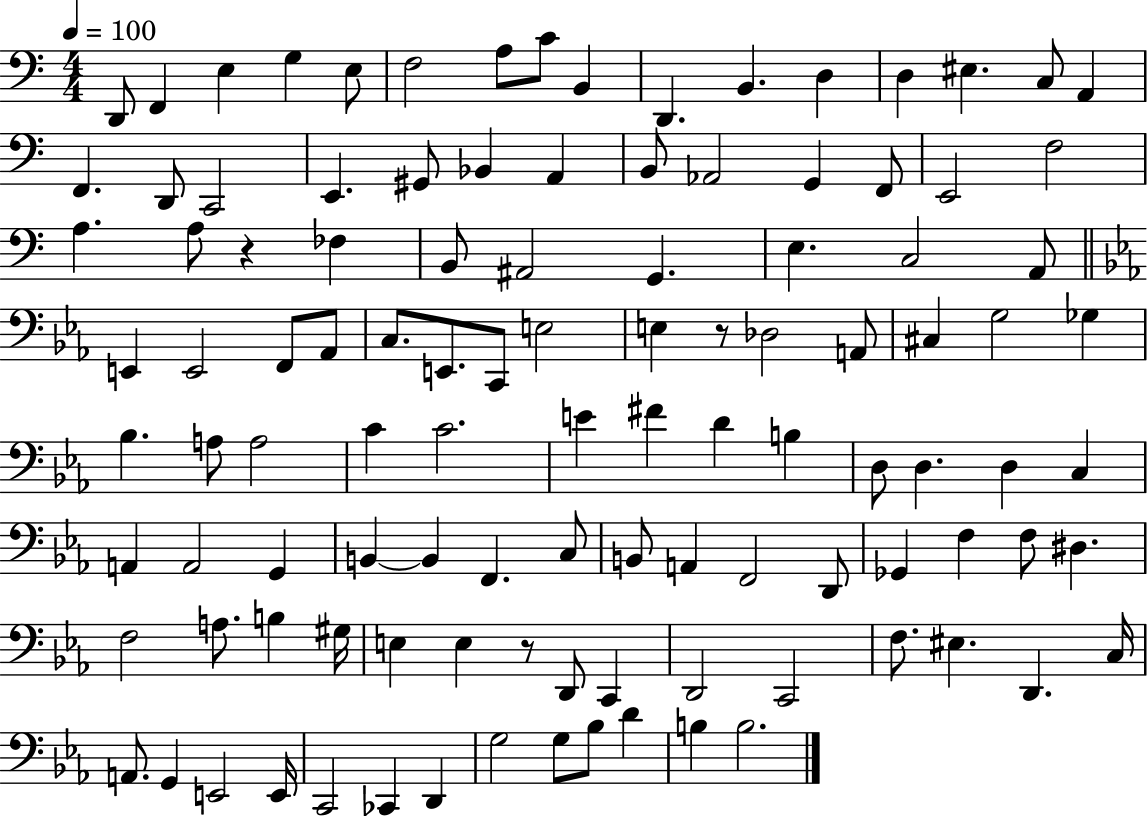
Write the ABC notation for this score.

X:1
T:
M:4/4
L:1/8
Q:1/4=100
K:C clef=bass
D,, F,,2 E,2 G,2 E, | F,4 A, C B,,2 | D,,3 B,,3 D,2 | D,2 ^E,3 C, A,,2 |
F,,3 D,, C,,4 | E,,3 ^G,, _B,,2 A,,2 | B,, _A,,4 G,,2 F,, | E,,4 F,4 |
A,3 A, z2 _F,2 | B,, ^A,,4 G,,3 | E,3 C,4 A,, ||
K:Eb clef=bass
=E,,2 =E,,4 F,, A,, | C,3/2 =E,,3/2 C,, =E,4 | =E,2 z _D,4 =A,, | ^C,2 G,4 _G,2 |
B,3 =A, =A,4 | C2 C6 | =E2 ^F2 D2 =B,2 | D, D,3 D,2 C,2 |
=A,,2 =A,,4 G,,2 | =B,,2- =B,,2 F,,3 C, | =B,, =A,,2 F,,4 D,, | _G,,2 F,2 F, ^D,3 |
F,4 =A,3/2 =B,2 ^G,/2 | =E,2 =E,2 z D,, C,,2 | D,,4 C,,4 | F,3/2 ^E,3 D,,3 C,/2 |
=A,,3/2 G,,2 =E,,4 =E,,/2 | C,,4 _C,,2 D,,2 | G,4 G, B, D2 | =B,2 =B,6 |]